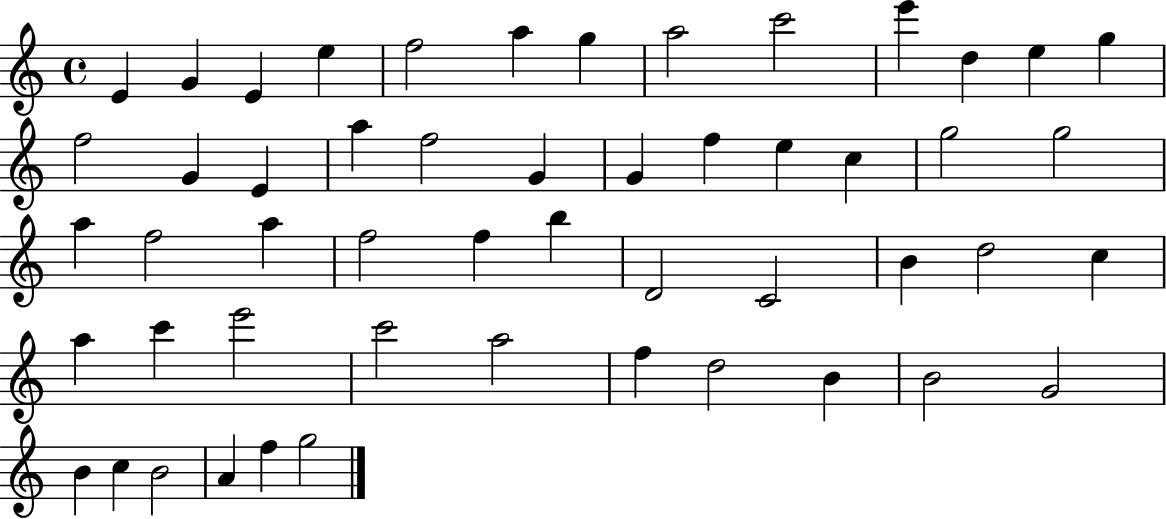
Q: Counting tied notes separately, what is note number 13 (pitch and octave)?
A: G5